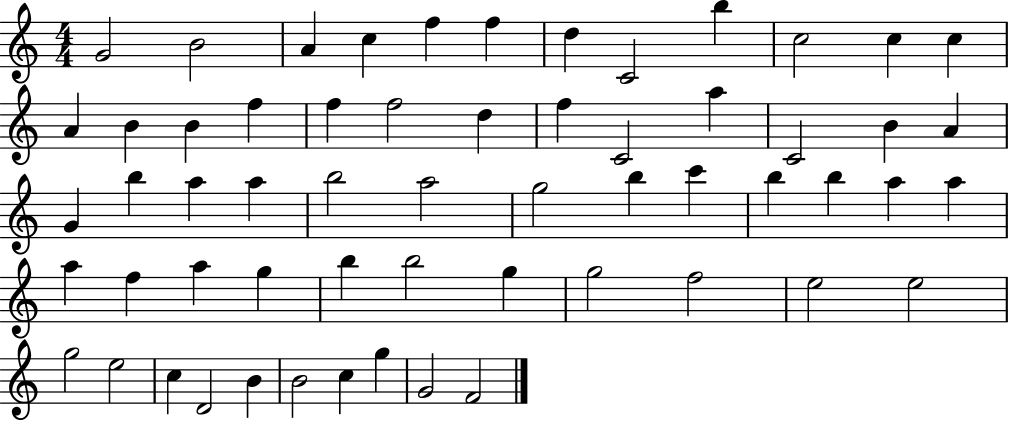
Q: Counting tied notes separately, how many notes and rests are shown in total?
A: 59